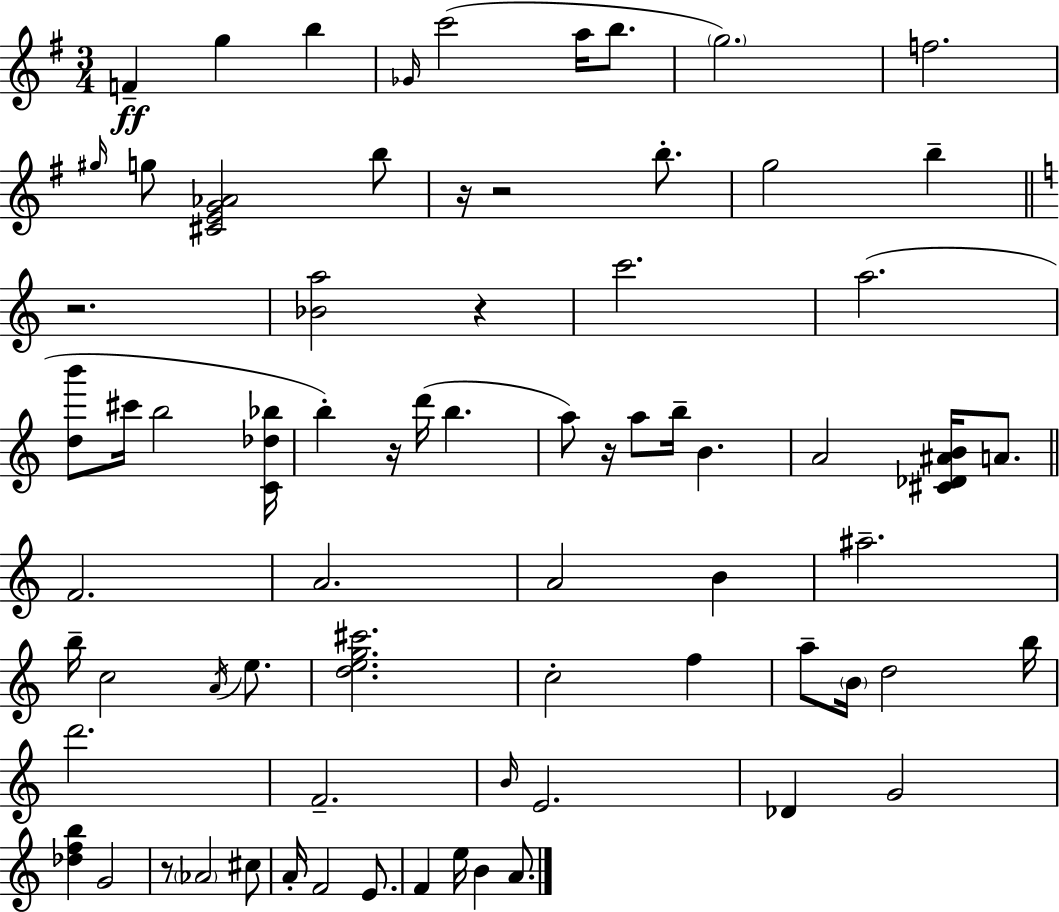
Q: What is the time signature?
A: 3/4